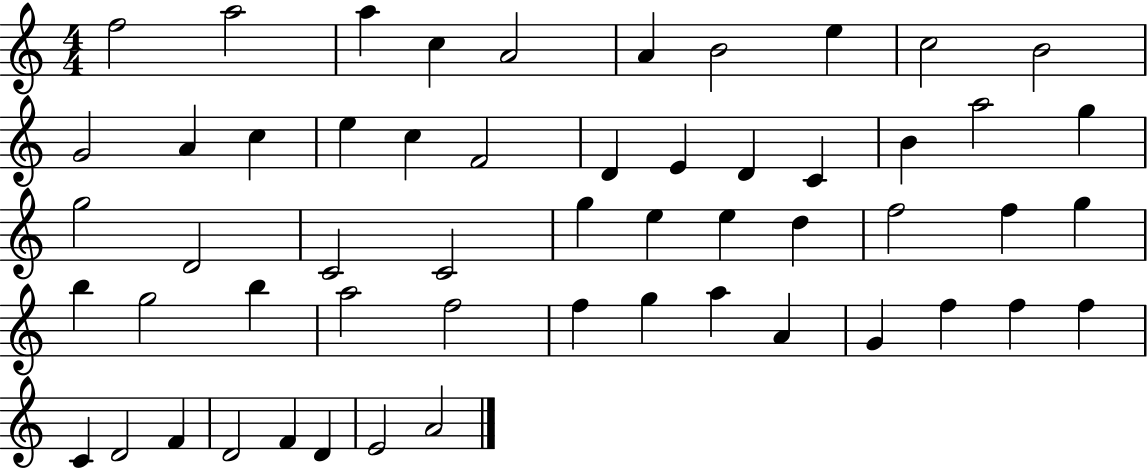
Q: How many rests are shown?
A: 0